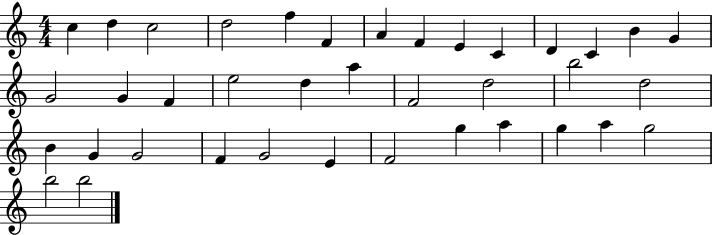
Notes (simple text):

C5/q D5/q C5/h D5/h F5/q F4/q A4/q F4/q E4/q C4/q D4/q C4/q B4/q G4/q G4/h G4/q F4/q E5/h D5/q A5/q F4/h D5/h B5/h D5/h B4/q G4/q G4/h F4/q G4/h E4/q F4/h G5/q A5/q G5/q A5/q G5/h B5/h B5/h